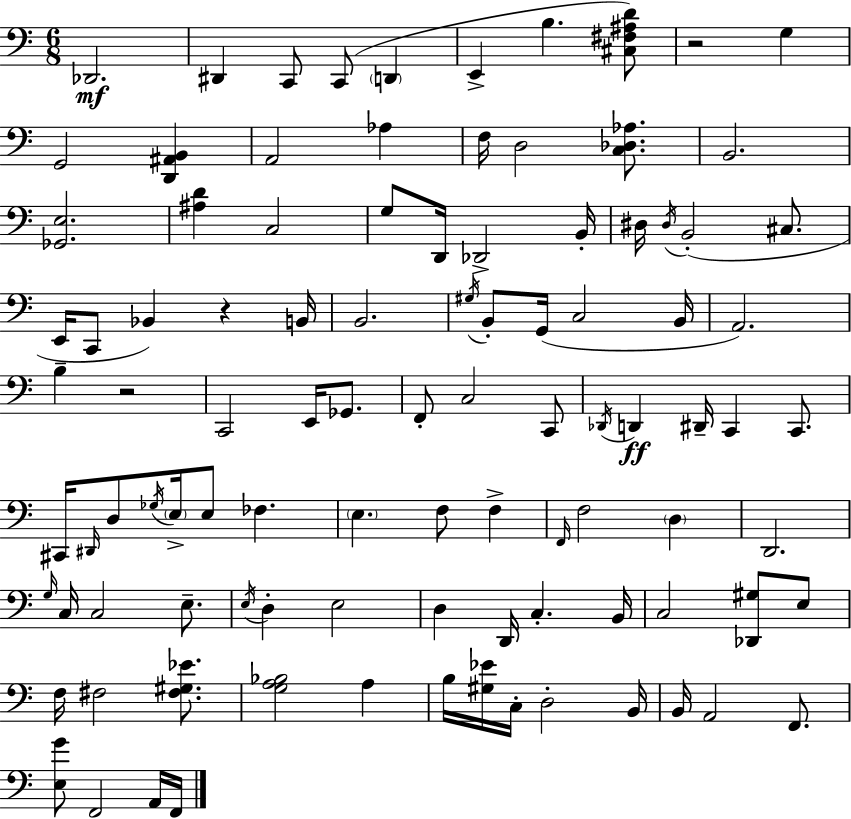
Db2/h. D#2/q C2/e C2/e D2/q E2/q B3/q. [C#3,F#3,A#3,D4]/e R/h G3/q G2/h [D2,A#2,B2]/q A2/h Ab3/q F3/s D3/h [C3,Db3,Ab3]/e. B2/h. [Gb2,E3]/h. [A#3,D4]/q C3/h G3/e D2/s Db2/h B2/s D#3/s {D#3/s} B2/h C#3/e. E2/s C2/e Bb2/q R/q B2/s B2/h. {G#3/s} B2/e G2/s C3/h B2/s A2/h. B3/q R/h C2/h E2/s Gb2/e. F2/e C3/h C2/e {Db2/s} D2/q D#2/s C2/q C2/e. C#2/s {D#2/s} D3/e {Gb3/s} E3/s E3/e Fb3/q. E3/q. F3/e F3/q {F2/s} F3/h D3/q D2/h. {G3/s} C3/s C3/h E3/e. {E3/s} D3/q E3/h D3/q D2/s C3/q. B2/s C3/h [Db2,G#3]/e E3/e F3/s F#3/h [F#3,G#3,Eb4]/e. [G3,A3,Bb3]/h A3/q B3/s [G#3,Eb4]/s C3/s D3/h B2/s B2/s A2/h F2/e. [E3,G4]/e F2/h A2/s F2/s